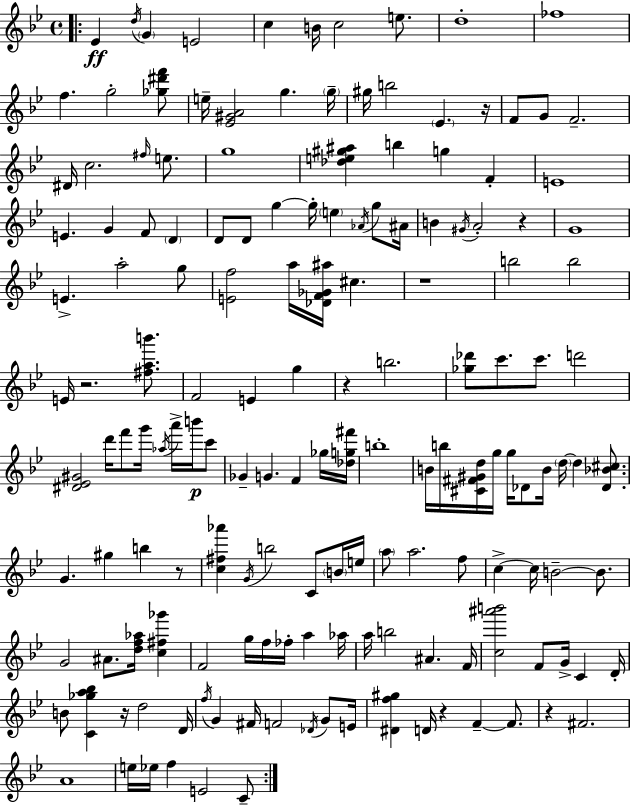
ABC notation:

X:1
T:
M:C
L:1/8
K:Gm
|: !ff!E2 {/d/2} G2 =E4 | c2 =B/2 c4 =e3/2 | .d8 | _f8 |
f3 .g4 [_g^d'f'] | !tenuto!=e/2 [_E^GA]4 =g3 !tenuto!=g/2 | ^g/2 =b4 E3 z/2 | F G !tenuto!F6 |
^D/2 c6 {^f/2} =e3/2 | g8 | [_d=e^g^a]2 =b2 =g2 .F2 | =E8 |
=E3 G2 F D2 | D D g2- .g/2 =e2 {/_A/2} g ^A/2 | =B2 {/^G/2} .A4 z2 | G8 |
!accent!=E3 .a4 g | [=Ef]4 a/2 [_DF_G^a]/2 ^c3 | z8 | =b4 =b4 |
=E/2 z6 [^fa=b']3/2 | F4 =E2 g2 | z2 =b6 | [_g_d'] c'3/2 c'3/2 =d'4 |
[^DE^G]4 =d'/2 f' =g'/2 {/_a/2} !accent!=a'/2 !p!=b'/2 c' | !tenuto!_G2 =G3 F2 _g/2 [_d=g^f']/2 | .=b8 | =B/2 =b/2 [^C^F^Gd]/2 =g/2 =g/2 _D =B/2 =d/2- =d2 [_D_B^c]3/2 |
G3 ^g2 =b2 z | [c^f_a']2 {/G/2} =b4 C =B/2 =e/2 | a a6 f | !accent!c2- c/2 !tenuto!=B4- =B3/2 |
G4 ^A3/2 [df_a]/2 [c^f_g']2 | F4 g/2 f/2 ._f/2 a2 _a/2 | a/2 =b4 ^A3 F/2 | [c^a'=b']4 F !accent!G/2 C2 .D/2 |
=B [C_ga_b]2 z/2 d4 D/2 | {/f/2} G2 ^F/2 =F4 {/_D/2} G =E/2 | [^Df^g]2 =D/2 z2 !tenuto!F2- F3/2 | z2 ^F6 |
A8 | =e/2 _e/2 f2 =E4 !tenuto!C :|